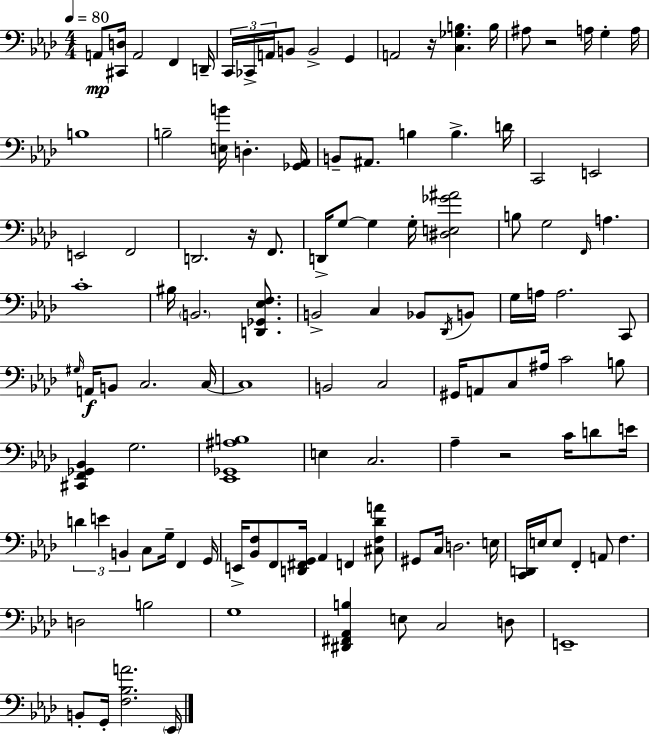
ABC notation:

X:1
T:
M:4/4
L:1/8
Q:1/4=80
K:Ab clef=bass
!mp!=A,, [^C,,=D,]/2 =A,,4 F,,2 !tenuto!=D,,/2 | (3C,,/2 !accent!_C,,/2 =A,,/2 =B,, !accent!=B,,4 G,,2 | =A,,4 z/2 [C,_G,=B,]3 =B,/2 | ^A, z4 =A,/2 .G,2 =A,/2 |
=B,8 | !tenuto!=B,4 [=E,=B]/2 .=D,3 [_G,,A,,]/2 | !tenuto!=B,, ^A,,3/2 =B,2 !accent!=B,3 =D/2 | C,,4 =E,,4 |
=E,,4 F,,4 | =D,,6 z/2 F,,3/2 | !accent!=D,,/2 G,- G,2 .G,/2 [^D,=E,_G^A]4 | =B, G,4 {F,,/2} =A,3 |
.C8 | ^B,/2 =B,,6 [=D,,_G,,E,F,]3/2 | !accent!=B,,4 C,2 _B,, {/D,,/2} =B,, | G,/2 =A,/2 =A,6 C,, |
{^G,/2} !f!=A,,/2 =B,, C,6 C,/2- | C,8 | =B,,4 C,4 | ^G,,/2 =A,, C, ^A,/2 C4 =B, |
[^C,,F,,_G,,B,,]2 =G,6 | [E,,_G,,^A,=B,]8 | =E,2 C,6 | !tenuto!A,2 z4 C/2 =D =E/2 |
(3=D2 =E2 =B,,2 C, !tenuto!G,/2 F,,2 G,,/2 | !accent!=E,,/2 [B,,F,] F,, [=D,,^F,,G,,]/2 A,,2 =F,,2 [^C,=F,_D=A] | ^G,, C,/2 =D,6 =E,/2 | [C,,=D,,]/2 =E,/2 =E, .F,,2 =A,, F,3 |
=D,4 =B,4 | G,8 | [^D,,^F,,A,,=B,]2 =E, C,4 =D, | !tenuto!=E,,8 |
.=B,, .G,,/2 [F,_B,=A]6 E,,/2 |]